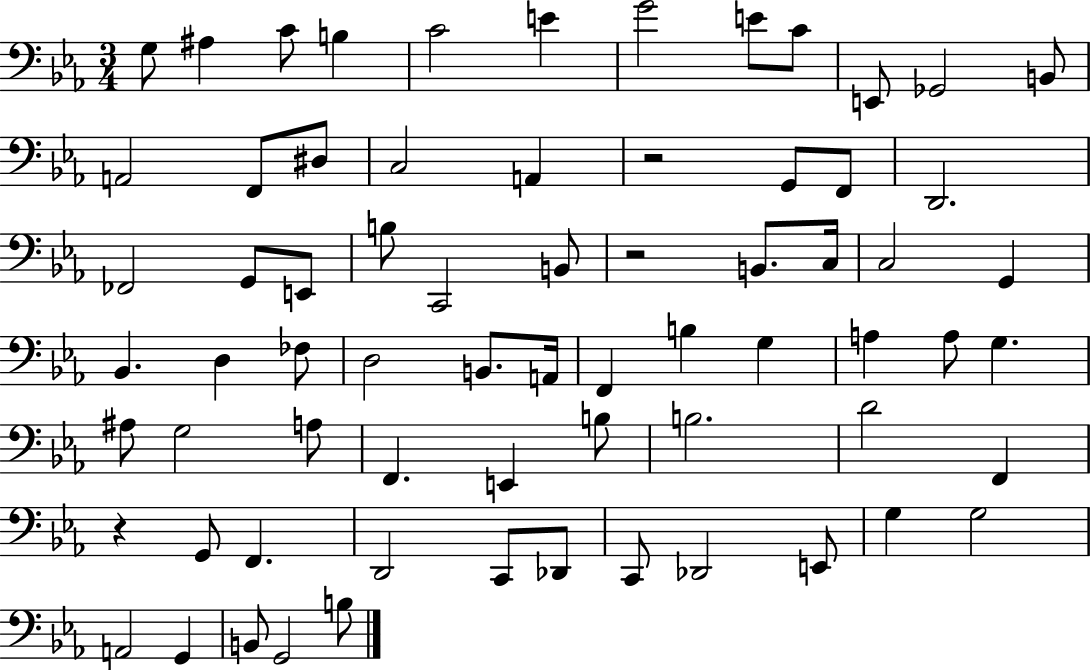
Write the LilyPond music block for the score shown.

{
  \clef bass
  \numericTimeSignature
  \time 3/4
  \key ees \major
  g8 ais4 c'8 b4 | c'2 e'4 | g'2 e'8 c'8 | e,8 ges,2 b,8 | \break a,2 f,8 dis8 | c2 a,4 | r2 g,8 f,8 | d,2. | \break fes,2 g,8 e,8 | b8 c,2 b,8 | r2 b,8. c16 | c2 g,4 | \break bes,4. d4 fes8 | d2 b,8. a,16 | f,4 b4 g4 | a4 a8 g4. | \break ais8 g2 a8 | f,4. e,4 b8 | b2. | d'2 f,4 | \break r4 g,8 f,4. | d,2 c,8 des,8 | c,8 des,2 e,8 | g4 g2 | \break a,2 g,4 | b,8 g,2 b8 | \bar "|."
}